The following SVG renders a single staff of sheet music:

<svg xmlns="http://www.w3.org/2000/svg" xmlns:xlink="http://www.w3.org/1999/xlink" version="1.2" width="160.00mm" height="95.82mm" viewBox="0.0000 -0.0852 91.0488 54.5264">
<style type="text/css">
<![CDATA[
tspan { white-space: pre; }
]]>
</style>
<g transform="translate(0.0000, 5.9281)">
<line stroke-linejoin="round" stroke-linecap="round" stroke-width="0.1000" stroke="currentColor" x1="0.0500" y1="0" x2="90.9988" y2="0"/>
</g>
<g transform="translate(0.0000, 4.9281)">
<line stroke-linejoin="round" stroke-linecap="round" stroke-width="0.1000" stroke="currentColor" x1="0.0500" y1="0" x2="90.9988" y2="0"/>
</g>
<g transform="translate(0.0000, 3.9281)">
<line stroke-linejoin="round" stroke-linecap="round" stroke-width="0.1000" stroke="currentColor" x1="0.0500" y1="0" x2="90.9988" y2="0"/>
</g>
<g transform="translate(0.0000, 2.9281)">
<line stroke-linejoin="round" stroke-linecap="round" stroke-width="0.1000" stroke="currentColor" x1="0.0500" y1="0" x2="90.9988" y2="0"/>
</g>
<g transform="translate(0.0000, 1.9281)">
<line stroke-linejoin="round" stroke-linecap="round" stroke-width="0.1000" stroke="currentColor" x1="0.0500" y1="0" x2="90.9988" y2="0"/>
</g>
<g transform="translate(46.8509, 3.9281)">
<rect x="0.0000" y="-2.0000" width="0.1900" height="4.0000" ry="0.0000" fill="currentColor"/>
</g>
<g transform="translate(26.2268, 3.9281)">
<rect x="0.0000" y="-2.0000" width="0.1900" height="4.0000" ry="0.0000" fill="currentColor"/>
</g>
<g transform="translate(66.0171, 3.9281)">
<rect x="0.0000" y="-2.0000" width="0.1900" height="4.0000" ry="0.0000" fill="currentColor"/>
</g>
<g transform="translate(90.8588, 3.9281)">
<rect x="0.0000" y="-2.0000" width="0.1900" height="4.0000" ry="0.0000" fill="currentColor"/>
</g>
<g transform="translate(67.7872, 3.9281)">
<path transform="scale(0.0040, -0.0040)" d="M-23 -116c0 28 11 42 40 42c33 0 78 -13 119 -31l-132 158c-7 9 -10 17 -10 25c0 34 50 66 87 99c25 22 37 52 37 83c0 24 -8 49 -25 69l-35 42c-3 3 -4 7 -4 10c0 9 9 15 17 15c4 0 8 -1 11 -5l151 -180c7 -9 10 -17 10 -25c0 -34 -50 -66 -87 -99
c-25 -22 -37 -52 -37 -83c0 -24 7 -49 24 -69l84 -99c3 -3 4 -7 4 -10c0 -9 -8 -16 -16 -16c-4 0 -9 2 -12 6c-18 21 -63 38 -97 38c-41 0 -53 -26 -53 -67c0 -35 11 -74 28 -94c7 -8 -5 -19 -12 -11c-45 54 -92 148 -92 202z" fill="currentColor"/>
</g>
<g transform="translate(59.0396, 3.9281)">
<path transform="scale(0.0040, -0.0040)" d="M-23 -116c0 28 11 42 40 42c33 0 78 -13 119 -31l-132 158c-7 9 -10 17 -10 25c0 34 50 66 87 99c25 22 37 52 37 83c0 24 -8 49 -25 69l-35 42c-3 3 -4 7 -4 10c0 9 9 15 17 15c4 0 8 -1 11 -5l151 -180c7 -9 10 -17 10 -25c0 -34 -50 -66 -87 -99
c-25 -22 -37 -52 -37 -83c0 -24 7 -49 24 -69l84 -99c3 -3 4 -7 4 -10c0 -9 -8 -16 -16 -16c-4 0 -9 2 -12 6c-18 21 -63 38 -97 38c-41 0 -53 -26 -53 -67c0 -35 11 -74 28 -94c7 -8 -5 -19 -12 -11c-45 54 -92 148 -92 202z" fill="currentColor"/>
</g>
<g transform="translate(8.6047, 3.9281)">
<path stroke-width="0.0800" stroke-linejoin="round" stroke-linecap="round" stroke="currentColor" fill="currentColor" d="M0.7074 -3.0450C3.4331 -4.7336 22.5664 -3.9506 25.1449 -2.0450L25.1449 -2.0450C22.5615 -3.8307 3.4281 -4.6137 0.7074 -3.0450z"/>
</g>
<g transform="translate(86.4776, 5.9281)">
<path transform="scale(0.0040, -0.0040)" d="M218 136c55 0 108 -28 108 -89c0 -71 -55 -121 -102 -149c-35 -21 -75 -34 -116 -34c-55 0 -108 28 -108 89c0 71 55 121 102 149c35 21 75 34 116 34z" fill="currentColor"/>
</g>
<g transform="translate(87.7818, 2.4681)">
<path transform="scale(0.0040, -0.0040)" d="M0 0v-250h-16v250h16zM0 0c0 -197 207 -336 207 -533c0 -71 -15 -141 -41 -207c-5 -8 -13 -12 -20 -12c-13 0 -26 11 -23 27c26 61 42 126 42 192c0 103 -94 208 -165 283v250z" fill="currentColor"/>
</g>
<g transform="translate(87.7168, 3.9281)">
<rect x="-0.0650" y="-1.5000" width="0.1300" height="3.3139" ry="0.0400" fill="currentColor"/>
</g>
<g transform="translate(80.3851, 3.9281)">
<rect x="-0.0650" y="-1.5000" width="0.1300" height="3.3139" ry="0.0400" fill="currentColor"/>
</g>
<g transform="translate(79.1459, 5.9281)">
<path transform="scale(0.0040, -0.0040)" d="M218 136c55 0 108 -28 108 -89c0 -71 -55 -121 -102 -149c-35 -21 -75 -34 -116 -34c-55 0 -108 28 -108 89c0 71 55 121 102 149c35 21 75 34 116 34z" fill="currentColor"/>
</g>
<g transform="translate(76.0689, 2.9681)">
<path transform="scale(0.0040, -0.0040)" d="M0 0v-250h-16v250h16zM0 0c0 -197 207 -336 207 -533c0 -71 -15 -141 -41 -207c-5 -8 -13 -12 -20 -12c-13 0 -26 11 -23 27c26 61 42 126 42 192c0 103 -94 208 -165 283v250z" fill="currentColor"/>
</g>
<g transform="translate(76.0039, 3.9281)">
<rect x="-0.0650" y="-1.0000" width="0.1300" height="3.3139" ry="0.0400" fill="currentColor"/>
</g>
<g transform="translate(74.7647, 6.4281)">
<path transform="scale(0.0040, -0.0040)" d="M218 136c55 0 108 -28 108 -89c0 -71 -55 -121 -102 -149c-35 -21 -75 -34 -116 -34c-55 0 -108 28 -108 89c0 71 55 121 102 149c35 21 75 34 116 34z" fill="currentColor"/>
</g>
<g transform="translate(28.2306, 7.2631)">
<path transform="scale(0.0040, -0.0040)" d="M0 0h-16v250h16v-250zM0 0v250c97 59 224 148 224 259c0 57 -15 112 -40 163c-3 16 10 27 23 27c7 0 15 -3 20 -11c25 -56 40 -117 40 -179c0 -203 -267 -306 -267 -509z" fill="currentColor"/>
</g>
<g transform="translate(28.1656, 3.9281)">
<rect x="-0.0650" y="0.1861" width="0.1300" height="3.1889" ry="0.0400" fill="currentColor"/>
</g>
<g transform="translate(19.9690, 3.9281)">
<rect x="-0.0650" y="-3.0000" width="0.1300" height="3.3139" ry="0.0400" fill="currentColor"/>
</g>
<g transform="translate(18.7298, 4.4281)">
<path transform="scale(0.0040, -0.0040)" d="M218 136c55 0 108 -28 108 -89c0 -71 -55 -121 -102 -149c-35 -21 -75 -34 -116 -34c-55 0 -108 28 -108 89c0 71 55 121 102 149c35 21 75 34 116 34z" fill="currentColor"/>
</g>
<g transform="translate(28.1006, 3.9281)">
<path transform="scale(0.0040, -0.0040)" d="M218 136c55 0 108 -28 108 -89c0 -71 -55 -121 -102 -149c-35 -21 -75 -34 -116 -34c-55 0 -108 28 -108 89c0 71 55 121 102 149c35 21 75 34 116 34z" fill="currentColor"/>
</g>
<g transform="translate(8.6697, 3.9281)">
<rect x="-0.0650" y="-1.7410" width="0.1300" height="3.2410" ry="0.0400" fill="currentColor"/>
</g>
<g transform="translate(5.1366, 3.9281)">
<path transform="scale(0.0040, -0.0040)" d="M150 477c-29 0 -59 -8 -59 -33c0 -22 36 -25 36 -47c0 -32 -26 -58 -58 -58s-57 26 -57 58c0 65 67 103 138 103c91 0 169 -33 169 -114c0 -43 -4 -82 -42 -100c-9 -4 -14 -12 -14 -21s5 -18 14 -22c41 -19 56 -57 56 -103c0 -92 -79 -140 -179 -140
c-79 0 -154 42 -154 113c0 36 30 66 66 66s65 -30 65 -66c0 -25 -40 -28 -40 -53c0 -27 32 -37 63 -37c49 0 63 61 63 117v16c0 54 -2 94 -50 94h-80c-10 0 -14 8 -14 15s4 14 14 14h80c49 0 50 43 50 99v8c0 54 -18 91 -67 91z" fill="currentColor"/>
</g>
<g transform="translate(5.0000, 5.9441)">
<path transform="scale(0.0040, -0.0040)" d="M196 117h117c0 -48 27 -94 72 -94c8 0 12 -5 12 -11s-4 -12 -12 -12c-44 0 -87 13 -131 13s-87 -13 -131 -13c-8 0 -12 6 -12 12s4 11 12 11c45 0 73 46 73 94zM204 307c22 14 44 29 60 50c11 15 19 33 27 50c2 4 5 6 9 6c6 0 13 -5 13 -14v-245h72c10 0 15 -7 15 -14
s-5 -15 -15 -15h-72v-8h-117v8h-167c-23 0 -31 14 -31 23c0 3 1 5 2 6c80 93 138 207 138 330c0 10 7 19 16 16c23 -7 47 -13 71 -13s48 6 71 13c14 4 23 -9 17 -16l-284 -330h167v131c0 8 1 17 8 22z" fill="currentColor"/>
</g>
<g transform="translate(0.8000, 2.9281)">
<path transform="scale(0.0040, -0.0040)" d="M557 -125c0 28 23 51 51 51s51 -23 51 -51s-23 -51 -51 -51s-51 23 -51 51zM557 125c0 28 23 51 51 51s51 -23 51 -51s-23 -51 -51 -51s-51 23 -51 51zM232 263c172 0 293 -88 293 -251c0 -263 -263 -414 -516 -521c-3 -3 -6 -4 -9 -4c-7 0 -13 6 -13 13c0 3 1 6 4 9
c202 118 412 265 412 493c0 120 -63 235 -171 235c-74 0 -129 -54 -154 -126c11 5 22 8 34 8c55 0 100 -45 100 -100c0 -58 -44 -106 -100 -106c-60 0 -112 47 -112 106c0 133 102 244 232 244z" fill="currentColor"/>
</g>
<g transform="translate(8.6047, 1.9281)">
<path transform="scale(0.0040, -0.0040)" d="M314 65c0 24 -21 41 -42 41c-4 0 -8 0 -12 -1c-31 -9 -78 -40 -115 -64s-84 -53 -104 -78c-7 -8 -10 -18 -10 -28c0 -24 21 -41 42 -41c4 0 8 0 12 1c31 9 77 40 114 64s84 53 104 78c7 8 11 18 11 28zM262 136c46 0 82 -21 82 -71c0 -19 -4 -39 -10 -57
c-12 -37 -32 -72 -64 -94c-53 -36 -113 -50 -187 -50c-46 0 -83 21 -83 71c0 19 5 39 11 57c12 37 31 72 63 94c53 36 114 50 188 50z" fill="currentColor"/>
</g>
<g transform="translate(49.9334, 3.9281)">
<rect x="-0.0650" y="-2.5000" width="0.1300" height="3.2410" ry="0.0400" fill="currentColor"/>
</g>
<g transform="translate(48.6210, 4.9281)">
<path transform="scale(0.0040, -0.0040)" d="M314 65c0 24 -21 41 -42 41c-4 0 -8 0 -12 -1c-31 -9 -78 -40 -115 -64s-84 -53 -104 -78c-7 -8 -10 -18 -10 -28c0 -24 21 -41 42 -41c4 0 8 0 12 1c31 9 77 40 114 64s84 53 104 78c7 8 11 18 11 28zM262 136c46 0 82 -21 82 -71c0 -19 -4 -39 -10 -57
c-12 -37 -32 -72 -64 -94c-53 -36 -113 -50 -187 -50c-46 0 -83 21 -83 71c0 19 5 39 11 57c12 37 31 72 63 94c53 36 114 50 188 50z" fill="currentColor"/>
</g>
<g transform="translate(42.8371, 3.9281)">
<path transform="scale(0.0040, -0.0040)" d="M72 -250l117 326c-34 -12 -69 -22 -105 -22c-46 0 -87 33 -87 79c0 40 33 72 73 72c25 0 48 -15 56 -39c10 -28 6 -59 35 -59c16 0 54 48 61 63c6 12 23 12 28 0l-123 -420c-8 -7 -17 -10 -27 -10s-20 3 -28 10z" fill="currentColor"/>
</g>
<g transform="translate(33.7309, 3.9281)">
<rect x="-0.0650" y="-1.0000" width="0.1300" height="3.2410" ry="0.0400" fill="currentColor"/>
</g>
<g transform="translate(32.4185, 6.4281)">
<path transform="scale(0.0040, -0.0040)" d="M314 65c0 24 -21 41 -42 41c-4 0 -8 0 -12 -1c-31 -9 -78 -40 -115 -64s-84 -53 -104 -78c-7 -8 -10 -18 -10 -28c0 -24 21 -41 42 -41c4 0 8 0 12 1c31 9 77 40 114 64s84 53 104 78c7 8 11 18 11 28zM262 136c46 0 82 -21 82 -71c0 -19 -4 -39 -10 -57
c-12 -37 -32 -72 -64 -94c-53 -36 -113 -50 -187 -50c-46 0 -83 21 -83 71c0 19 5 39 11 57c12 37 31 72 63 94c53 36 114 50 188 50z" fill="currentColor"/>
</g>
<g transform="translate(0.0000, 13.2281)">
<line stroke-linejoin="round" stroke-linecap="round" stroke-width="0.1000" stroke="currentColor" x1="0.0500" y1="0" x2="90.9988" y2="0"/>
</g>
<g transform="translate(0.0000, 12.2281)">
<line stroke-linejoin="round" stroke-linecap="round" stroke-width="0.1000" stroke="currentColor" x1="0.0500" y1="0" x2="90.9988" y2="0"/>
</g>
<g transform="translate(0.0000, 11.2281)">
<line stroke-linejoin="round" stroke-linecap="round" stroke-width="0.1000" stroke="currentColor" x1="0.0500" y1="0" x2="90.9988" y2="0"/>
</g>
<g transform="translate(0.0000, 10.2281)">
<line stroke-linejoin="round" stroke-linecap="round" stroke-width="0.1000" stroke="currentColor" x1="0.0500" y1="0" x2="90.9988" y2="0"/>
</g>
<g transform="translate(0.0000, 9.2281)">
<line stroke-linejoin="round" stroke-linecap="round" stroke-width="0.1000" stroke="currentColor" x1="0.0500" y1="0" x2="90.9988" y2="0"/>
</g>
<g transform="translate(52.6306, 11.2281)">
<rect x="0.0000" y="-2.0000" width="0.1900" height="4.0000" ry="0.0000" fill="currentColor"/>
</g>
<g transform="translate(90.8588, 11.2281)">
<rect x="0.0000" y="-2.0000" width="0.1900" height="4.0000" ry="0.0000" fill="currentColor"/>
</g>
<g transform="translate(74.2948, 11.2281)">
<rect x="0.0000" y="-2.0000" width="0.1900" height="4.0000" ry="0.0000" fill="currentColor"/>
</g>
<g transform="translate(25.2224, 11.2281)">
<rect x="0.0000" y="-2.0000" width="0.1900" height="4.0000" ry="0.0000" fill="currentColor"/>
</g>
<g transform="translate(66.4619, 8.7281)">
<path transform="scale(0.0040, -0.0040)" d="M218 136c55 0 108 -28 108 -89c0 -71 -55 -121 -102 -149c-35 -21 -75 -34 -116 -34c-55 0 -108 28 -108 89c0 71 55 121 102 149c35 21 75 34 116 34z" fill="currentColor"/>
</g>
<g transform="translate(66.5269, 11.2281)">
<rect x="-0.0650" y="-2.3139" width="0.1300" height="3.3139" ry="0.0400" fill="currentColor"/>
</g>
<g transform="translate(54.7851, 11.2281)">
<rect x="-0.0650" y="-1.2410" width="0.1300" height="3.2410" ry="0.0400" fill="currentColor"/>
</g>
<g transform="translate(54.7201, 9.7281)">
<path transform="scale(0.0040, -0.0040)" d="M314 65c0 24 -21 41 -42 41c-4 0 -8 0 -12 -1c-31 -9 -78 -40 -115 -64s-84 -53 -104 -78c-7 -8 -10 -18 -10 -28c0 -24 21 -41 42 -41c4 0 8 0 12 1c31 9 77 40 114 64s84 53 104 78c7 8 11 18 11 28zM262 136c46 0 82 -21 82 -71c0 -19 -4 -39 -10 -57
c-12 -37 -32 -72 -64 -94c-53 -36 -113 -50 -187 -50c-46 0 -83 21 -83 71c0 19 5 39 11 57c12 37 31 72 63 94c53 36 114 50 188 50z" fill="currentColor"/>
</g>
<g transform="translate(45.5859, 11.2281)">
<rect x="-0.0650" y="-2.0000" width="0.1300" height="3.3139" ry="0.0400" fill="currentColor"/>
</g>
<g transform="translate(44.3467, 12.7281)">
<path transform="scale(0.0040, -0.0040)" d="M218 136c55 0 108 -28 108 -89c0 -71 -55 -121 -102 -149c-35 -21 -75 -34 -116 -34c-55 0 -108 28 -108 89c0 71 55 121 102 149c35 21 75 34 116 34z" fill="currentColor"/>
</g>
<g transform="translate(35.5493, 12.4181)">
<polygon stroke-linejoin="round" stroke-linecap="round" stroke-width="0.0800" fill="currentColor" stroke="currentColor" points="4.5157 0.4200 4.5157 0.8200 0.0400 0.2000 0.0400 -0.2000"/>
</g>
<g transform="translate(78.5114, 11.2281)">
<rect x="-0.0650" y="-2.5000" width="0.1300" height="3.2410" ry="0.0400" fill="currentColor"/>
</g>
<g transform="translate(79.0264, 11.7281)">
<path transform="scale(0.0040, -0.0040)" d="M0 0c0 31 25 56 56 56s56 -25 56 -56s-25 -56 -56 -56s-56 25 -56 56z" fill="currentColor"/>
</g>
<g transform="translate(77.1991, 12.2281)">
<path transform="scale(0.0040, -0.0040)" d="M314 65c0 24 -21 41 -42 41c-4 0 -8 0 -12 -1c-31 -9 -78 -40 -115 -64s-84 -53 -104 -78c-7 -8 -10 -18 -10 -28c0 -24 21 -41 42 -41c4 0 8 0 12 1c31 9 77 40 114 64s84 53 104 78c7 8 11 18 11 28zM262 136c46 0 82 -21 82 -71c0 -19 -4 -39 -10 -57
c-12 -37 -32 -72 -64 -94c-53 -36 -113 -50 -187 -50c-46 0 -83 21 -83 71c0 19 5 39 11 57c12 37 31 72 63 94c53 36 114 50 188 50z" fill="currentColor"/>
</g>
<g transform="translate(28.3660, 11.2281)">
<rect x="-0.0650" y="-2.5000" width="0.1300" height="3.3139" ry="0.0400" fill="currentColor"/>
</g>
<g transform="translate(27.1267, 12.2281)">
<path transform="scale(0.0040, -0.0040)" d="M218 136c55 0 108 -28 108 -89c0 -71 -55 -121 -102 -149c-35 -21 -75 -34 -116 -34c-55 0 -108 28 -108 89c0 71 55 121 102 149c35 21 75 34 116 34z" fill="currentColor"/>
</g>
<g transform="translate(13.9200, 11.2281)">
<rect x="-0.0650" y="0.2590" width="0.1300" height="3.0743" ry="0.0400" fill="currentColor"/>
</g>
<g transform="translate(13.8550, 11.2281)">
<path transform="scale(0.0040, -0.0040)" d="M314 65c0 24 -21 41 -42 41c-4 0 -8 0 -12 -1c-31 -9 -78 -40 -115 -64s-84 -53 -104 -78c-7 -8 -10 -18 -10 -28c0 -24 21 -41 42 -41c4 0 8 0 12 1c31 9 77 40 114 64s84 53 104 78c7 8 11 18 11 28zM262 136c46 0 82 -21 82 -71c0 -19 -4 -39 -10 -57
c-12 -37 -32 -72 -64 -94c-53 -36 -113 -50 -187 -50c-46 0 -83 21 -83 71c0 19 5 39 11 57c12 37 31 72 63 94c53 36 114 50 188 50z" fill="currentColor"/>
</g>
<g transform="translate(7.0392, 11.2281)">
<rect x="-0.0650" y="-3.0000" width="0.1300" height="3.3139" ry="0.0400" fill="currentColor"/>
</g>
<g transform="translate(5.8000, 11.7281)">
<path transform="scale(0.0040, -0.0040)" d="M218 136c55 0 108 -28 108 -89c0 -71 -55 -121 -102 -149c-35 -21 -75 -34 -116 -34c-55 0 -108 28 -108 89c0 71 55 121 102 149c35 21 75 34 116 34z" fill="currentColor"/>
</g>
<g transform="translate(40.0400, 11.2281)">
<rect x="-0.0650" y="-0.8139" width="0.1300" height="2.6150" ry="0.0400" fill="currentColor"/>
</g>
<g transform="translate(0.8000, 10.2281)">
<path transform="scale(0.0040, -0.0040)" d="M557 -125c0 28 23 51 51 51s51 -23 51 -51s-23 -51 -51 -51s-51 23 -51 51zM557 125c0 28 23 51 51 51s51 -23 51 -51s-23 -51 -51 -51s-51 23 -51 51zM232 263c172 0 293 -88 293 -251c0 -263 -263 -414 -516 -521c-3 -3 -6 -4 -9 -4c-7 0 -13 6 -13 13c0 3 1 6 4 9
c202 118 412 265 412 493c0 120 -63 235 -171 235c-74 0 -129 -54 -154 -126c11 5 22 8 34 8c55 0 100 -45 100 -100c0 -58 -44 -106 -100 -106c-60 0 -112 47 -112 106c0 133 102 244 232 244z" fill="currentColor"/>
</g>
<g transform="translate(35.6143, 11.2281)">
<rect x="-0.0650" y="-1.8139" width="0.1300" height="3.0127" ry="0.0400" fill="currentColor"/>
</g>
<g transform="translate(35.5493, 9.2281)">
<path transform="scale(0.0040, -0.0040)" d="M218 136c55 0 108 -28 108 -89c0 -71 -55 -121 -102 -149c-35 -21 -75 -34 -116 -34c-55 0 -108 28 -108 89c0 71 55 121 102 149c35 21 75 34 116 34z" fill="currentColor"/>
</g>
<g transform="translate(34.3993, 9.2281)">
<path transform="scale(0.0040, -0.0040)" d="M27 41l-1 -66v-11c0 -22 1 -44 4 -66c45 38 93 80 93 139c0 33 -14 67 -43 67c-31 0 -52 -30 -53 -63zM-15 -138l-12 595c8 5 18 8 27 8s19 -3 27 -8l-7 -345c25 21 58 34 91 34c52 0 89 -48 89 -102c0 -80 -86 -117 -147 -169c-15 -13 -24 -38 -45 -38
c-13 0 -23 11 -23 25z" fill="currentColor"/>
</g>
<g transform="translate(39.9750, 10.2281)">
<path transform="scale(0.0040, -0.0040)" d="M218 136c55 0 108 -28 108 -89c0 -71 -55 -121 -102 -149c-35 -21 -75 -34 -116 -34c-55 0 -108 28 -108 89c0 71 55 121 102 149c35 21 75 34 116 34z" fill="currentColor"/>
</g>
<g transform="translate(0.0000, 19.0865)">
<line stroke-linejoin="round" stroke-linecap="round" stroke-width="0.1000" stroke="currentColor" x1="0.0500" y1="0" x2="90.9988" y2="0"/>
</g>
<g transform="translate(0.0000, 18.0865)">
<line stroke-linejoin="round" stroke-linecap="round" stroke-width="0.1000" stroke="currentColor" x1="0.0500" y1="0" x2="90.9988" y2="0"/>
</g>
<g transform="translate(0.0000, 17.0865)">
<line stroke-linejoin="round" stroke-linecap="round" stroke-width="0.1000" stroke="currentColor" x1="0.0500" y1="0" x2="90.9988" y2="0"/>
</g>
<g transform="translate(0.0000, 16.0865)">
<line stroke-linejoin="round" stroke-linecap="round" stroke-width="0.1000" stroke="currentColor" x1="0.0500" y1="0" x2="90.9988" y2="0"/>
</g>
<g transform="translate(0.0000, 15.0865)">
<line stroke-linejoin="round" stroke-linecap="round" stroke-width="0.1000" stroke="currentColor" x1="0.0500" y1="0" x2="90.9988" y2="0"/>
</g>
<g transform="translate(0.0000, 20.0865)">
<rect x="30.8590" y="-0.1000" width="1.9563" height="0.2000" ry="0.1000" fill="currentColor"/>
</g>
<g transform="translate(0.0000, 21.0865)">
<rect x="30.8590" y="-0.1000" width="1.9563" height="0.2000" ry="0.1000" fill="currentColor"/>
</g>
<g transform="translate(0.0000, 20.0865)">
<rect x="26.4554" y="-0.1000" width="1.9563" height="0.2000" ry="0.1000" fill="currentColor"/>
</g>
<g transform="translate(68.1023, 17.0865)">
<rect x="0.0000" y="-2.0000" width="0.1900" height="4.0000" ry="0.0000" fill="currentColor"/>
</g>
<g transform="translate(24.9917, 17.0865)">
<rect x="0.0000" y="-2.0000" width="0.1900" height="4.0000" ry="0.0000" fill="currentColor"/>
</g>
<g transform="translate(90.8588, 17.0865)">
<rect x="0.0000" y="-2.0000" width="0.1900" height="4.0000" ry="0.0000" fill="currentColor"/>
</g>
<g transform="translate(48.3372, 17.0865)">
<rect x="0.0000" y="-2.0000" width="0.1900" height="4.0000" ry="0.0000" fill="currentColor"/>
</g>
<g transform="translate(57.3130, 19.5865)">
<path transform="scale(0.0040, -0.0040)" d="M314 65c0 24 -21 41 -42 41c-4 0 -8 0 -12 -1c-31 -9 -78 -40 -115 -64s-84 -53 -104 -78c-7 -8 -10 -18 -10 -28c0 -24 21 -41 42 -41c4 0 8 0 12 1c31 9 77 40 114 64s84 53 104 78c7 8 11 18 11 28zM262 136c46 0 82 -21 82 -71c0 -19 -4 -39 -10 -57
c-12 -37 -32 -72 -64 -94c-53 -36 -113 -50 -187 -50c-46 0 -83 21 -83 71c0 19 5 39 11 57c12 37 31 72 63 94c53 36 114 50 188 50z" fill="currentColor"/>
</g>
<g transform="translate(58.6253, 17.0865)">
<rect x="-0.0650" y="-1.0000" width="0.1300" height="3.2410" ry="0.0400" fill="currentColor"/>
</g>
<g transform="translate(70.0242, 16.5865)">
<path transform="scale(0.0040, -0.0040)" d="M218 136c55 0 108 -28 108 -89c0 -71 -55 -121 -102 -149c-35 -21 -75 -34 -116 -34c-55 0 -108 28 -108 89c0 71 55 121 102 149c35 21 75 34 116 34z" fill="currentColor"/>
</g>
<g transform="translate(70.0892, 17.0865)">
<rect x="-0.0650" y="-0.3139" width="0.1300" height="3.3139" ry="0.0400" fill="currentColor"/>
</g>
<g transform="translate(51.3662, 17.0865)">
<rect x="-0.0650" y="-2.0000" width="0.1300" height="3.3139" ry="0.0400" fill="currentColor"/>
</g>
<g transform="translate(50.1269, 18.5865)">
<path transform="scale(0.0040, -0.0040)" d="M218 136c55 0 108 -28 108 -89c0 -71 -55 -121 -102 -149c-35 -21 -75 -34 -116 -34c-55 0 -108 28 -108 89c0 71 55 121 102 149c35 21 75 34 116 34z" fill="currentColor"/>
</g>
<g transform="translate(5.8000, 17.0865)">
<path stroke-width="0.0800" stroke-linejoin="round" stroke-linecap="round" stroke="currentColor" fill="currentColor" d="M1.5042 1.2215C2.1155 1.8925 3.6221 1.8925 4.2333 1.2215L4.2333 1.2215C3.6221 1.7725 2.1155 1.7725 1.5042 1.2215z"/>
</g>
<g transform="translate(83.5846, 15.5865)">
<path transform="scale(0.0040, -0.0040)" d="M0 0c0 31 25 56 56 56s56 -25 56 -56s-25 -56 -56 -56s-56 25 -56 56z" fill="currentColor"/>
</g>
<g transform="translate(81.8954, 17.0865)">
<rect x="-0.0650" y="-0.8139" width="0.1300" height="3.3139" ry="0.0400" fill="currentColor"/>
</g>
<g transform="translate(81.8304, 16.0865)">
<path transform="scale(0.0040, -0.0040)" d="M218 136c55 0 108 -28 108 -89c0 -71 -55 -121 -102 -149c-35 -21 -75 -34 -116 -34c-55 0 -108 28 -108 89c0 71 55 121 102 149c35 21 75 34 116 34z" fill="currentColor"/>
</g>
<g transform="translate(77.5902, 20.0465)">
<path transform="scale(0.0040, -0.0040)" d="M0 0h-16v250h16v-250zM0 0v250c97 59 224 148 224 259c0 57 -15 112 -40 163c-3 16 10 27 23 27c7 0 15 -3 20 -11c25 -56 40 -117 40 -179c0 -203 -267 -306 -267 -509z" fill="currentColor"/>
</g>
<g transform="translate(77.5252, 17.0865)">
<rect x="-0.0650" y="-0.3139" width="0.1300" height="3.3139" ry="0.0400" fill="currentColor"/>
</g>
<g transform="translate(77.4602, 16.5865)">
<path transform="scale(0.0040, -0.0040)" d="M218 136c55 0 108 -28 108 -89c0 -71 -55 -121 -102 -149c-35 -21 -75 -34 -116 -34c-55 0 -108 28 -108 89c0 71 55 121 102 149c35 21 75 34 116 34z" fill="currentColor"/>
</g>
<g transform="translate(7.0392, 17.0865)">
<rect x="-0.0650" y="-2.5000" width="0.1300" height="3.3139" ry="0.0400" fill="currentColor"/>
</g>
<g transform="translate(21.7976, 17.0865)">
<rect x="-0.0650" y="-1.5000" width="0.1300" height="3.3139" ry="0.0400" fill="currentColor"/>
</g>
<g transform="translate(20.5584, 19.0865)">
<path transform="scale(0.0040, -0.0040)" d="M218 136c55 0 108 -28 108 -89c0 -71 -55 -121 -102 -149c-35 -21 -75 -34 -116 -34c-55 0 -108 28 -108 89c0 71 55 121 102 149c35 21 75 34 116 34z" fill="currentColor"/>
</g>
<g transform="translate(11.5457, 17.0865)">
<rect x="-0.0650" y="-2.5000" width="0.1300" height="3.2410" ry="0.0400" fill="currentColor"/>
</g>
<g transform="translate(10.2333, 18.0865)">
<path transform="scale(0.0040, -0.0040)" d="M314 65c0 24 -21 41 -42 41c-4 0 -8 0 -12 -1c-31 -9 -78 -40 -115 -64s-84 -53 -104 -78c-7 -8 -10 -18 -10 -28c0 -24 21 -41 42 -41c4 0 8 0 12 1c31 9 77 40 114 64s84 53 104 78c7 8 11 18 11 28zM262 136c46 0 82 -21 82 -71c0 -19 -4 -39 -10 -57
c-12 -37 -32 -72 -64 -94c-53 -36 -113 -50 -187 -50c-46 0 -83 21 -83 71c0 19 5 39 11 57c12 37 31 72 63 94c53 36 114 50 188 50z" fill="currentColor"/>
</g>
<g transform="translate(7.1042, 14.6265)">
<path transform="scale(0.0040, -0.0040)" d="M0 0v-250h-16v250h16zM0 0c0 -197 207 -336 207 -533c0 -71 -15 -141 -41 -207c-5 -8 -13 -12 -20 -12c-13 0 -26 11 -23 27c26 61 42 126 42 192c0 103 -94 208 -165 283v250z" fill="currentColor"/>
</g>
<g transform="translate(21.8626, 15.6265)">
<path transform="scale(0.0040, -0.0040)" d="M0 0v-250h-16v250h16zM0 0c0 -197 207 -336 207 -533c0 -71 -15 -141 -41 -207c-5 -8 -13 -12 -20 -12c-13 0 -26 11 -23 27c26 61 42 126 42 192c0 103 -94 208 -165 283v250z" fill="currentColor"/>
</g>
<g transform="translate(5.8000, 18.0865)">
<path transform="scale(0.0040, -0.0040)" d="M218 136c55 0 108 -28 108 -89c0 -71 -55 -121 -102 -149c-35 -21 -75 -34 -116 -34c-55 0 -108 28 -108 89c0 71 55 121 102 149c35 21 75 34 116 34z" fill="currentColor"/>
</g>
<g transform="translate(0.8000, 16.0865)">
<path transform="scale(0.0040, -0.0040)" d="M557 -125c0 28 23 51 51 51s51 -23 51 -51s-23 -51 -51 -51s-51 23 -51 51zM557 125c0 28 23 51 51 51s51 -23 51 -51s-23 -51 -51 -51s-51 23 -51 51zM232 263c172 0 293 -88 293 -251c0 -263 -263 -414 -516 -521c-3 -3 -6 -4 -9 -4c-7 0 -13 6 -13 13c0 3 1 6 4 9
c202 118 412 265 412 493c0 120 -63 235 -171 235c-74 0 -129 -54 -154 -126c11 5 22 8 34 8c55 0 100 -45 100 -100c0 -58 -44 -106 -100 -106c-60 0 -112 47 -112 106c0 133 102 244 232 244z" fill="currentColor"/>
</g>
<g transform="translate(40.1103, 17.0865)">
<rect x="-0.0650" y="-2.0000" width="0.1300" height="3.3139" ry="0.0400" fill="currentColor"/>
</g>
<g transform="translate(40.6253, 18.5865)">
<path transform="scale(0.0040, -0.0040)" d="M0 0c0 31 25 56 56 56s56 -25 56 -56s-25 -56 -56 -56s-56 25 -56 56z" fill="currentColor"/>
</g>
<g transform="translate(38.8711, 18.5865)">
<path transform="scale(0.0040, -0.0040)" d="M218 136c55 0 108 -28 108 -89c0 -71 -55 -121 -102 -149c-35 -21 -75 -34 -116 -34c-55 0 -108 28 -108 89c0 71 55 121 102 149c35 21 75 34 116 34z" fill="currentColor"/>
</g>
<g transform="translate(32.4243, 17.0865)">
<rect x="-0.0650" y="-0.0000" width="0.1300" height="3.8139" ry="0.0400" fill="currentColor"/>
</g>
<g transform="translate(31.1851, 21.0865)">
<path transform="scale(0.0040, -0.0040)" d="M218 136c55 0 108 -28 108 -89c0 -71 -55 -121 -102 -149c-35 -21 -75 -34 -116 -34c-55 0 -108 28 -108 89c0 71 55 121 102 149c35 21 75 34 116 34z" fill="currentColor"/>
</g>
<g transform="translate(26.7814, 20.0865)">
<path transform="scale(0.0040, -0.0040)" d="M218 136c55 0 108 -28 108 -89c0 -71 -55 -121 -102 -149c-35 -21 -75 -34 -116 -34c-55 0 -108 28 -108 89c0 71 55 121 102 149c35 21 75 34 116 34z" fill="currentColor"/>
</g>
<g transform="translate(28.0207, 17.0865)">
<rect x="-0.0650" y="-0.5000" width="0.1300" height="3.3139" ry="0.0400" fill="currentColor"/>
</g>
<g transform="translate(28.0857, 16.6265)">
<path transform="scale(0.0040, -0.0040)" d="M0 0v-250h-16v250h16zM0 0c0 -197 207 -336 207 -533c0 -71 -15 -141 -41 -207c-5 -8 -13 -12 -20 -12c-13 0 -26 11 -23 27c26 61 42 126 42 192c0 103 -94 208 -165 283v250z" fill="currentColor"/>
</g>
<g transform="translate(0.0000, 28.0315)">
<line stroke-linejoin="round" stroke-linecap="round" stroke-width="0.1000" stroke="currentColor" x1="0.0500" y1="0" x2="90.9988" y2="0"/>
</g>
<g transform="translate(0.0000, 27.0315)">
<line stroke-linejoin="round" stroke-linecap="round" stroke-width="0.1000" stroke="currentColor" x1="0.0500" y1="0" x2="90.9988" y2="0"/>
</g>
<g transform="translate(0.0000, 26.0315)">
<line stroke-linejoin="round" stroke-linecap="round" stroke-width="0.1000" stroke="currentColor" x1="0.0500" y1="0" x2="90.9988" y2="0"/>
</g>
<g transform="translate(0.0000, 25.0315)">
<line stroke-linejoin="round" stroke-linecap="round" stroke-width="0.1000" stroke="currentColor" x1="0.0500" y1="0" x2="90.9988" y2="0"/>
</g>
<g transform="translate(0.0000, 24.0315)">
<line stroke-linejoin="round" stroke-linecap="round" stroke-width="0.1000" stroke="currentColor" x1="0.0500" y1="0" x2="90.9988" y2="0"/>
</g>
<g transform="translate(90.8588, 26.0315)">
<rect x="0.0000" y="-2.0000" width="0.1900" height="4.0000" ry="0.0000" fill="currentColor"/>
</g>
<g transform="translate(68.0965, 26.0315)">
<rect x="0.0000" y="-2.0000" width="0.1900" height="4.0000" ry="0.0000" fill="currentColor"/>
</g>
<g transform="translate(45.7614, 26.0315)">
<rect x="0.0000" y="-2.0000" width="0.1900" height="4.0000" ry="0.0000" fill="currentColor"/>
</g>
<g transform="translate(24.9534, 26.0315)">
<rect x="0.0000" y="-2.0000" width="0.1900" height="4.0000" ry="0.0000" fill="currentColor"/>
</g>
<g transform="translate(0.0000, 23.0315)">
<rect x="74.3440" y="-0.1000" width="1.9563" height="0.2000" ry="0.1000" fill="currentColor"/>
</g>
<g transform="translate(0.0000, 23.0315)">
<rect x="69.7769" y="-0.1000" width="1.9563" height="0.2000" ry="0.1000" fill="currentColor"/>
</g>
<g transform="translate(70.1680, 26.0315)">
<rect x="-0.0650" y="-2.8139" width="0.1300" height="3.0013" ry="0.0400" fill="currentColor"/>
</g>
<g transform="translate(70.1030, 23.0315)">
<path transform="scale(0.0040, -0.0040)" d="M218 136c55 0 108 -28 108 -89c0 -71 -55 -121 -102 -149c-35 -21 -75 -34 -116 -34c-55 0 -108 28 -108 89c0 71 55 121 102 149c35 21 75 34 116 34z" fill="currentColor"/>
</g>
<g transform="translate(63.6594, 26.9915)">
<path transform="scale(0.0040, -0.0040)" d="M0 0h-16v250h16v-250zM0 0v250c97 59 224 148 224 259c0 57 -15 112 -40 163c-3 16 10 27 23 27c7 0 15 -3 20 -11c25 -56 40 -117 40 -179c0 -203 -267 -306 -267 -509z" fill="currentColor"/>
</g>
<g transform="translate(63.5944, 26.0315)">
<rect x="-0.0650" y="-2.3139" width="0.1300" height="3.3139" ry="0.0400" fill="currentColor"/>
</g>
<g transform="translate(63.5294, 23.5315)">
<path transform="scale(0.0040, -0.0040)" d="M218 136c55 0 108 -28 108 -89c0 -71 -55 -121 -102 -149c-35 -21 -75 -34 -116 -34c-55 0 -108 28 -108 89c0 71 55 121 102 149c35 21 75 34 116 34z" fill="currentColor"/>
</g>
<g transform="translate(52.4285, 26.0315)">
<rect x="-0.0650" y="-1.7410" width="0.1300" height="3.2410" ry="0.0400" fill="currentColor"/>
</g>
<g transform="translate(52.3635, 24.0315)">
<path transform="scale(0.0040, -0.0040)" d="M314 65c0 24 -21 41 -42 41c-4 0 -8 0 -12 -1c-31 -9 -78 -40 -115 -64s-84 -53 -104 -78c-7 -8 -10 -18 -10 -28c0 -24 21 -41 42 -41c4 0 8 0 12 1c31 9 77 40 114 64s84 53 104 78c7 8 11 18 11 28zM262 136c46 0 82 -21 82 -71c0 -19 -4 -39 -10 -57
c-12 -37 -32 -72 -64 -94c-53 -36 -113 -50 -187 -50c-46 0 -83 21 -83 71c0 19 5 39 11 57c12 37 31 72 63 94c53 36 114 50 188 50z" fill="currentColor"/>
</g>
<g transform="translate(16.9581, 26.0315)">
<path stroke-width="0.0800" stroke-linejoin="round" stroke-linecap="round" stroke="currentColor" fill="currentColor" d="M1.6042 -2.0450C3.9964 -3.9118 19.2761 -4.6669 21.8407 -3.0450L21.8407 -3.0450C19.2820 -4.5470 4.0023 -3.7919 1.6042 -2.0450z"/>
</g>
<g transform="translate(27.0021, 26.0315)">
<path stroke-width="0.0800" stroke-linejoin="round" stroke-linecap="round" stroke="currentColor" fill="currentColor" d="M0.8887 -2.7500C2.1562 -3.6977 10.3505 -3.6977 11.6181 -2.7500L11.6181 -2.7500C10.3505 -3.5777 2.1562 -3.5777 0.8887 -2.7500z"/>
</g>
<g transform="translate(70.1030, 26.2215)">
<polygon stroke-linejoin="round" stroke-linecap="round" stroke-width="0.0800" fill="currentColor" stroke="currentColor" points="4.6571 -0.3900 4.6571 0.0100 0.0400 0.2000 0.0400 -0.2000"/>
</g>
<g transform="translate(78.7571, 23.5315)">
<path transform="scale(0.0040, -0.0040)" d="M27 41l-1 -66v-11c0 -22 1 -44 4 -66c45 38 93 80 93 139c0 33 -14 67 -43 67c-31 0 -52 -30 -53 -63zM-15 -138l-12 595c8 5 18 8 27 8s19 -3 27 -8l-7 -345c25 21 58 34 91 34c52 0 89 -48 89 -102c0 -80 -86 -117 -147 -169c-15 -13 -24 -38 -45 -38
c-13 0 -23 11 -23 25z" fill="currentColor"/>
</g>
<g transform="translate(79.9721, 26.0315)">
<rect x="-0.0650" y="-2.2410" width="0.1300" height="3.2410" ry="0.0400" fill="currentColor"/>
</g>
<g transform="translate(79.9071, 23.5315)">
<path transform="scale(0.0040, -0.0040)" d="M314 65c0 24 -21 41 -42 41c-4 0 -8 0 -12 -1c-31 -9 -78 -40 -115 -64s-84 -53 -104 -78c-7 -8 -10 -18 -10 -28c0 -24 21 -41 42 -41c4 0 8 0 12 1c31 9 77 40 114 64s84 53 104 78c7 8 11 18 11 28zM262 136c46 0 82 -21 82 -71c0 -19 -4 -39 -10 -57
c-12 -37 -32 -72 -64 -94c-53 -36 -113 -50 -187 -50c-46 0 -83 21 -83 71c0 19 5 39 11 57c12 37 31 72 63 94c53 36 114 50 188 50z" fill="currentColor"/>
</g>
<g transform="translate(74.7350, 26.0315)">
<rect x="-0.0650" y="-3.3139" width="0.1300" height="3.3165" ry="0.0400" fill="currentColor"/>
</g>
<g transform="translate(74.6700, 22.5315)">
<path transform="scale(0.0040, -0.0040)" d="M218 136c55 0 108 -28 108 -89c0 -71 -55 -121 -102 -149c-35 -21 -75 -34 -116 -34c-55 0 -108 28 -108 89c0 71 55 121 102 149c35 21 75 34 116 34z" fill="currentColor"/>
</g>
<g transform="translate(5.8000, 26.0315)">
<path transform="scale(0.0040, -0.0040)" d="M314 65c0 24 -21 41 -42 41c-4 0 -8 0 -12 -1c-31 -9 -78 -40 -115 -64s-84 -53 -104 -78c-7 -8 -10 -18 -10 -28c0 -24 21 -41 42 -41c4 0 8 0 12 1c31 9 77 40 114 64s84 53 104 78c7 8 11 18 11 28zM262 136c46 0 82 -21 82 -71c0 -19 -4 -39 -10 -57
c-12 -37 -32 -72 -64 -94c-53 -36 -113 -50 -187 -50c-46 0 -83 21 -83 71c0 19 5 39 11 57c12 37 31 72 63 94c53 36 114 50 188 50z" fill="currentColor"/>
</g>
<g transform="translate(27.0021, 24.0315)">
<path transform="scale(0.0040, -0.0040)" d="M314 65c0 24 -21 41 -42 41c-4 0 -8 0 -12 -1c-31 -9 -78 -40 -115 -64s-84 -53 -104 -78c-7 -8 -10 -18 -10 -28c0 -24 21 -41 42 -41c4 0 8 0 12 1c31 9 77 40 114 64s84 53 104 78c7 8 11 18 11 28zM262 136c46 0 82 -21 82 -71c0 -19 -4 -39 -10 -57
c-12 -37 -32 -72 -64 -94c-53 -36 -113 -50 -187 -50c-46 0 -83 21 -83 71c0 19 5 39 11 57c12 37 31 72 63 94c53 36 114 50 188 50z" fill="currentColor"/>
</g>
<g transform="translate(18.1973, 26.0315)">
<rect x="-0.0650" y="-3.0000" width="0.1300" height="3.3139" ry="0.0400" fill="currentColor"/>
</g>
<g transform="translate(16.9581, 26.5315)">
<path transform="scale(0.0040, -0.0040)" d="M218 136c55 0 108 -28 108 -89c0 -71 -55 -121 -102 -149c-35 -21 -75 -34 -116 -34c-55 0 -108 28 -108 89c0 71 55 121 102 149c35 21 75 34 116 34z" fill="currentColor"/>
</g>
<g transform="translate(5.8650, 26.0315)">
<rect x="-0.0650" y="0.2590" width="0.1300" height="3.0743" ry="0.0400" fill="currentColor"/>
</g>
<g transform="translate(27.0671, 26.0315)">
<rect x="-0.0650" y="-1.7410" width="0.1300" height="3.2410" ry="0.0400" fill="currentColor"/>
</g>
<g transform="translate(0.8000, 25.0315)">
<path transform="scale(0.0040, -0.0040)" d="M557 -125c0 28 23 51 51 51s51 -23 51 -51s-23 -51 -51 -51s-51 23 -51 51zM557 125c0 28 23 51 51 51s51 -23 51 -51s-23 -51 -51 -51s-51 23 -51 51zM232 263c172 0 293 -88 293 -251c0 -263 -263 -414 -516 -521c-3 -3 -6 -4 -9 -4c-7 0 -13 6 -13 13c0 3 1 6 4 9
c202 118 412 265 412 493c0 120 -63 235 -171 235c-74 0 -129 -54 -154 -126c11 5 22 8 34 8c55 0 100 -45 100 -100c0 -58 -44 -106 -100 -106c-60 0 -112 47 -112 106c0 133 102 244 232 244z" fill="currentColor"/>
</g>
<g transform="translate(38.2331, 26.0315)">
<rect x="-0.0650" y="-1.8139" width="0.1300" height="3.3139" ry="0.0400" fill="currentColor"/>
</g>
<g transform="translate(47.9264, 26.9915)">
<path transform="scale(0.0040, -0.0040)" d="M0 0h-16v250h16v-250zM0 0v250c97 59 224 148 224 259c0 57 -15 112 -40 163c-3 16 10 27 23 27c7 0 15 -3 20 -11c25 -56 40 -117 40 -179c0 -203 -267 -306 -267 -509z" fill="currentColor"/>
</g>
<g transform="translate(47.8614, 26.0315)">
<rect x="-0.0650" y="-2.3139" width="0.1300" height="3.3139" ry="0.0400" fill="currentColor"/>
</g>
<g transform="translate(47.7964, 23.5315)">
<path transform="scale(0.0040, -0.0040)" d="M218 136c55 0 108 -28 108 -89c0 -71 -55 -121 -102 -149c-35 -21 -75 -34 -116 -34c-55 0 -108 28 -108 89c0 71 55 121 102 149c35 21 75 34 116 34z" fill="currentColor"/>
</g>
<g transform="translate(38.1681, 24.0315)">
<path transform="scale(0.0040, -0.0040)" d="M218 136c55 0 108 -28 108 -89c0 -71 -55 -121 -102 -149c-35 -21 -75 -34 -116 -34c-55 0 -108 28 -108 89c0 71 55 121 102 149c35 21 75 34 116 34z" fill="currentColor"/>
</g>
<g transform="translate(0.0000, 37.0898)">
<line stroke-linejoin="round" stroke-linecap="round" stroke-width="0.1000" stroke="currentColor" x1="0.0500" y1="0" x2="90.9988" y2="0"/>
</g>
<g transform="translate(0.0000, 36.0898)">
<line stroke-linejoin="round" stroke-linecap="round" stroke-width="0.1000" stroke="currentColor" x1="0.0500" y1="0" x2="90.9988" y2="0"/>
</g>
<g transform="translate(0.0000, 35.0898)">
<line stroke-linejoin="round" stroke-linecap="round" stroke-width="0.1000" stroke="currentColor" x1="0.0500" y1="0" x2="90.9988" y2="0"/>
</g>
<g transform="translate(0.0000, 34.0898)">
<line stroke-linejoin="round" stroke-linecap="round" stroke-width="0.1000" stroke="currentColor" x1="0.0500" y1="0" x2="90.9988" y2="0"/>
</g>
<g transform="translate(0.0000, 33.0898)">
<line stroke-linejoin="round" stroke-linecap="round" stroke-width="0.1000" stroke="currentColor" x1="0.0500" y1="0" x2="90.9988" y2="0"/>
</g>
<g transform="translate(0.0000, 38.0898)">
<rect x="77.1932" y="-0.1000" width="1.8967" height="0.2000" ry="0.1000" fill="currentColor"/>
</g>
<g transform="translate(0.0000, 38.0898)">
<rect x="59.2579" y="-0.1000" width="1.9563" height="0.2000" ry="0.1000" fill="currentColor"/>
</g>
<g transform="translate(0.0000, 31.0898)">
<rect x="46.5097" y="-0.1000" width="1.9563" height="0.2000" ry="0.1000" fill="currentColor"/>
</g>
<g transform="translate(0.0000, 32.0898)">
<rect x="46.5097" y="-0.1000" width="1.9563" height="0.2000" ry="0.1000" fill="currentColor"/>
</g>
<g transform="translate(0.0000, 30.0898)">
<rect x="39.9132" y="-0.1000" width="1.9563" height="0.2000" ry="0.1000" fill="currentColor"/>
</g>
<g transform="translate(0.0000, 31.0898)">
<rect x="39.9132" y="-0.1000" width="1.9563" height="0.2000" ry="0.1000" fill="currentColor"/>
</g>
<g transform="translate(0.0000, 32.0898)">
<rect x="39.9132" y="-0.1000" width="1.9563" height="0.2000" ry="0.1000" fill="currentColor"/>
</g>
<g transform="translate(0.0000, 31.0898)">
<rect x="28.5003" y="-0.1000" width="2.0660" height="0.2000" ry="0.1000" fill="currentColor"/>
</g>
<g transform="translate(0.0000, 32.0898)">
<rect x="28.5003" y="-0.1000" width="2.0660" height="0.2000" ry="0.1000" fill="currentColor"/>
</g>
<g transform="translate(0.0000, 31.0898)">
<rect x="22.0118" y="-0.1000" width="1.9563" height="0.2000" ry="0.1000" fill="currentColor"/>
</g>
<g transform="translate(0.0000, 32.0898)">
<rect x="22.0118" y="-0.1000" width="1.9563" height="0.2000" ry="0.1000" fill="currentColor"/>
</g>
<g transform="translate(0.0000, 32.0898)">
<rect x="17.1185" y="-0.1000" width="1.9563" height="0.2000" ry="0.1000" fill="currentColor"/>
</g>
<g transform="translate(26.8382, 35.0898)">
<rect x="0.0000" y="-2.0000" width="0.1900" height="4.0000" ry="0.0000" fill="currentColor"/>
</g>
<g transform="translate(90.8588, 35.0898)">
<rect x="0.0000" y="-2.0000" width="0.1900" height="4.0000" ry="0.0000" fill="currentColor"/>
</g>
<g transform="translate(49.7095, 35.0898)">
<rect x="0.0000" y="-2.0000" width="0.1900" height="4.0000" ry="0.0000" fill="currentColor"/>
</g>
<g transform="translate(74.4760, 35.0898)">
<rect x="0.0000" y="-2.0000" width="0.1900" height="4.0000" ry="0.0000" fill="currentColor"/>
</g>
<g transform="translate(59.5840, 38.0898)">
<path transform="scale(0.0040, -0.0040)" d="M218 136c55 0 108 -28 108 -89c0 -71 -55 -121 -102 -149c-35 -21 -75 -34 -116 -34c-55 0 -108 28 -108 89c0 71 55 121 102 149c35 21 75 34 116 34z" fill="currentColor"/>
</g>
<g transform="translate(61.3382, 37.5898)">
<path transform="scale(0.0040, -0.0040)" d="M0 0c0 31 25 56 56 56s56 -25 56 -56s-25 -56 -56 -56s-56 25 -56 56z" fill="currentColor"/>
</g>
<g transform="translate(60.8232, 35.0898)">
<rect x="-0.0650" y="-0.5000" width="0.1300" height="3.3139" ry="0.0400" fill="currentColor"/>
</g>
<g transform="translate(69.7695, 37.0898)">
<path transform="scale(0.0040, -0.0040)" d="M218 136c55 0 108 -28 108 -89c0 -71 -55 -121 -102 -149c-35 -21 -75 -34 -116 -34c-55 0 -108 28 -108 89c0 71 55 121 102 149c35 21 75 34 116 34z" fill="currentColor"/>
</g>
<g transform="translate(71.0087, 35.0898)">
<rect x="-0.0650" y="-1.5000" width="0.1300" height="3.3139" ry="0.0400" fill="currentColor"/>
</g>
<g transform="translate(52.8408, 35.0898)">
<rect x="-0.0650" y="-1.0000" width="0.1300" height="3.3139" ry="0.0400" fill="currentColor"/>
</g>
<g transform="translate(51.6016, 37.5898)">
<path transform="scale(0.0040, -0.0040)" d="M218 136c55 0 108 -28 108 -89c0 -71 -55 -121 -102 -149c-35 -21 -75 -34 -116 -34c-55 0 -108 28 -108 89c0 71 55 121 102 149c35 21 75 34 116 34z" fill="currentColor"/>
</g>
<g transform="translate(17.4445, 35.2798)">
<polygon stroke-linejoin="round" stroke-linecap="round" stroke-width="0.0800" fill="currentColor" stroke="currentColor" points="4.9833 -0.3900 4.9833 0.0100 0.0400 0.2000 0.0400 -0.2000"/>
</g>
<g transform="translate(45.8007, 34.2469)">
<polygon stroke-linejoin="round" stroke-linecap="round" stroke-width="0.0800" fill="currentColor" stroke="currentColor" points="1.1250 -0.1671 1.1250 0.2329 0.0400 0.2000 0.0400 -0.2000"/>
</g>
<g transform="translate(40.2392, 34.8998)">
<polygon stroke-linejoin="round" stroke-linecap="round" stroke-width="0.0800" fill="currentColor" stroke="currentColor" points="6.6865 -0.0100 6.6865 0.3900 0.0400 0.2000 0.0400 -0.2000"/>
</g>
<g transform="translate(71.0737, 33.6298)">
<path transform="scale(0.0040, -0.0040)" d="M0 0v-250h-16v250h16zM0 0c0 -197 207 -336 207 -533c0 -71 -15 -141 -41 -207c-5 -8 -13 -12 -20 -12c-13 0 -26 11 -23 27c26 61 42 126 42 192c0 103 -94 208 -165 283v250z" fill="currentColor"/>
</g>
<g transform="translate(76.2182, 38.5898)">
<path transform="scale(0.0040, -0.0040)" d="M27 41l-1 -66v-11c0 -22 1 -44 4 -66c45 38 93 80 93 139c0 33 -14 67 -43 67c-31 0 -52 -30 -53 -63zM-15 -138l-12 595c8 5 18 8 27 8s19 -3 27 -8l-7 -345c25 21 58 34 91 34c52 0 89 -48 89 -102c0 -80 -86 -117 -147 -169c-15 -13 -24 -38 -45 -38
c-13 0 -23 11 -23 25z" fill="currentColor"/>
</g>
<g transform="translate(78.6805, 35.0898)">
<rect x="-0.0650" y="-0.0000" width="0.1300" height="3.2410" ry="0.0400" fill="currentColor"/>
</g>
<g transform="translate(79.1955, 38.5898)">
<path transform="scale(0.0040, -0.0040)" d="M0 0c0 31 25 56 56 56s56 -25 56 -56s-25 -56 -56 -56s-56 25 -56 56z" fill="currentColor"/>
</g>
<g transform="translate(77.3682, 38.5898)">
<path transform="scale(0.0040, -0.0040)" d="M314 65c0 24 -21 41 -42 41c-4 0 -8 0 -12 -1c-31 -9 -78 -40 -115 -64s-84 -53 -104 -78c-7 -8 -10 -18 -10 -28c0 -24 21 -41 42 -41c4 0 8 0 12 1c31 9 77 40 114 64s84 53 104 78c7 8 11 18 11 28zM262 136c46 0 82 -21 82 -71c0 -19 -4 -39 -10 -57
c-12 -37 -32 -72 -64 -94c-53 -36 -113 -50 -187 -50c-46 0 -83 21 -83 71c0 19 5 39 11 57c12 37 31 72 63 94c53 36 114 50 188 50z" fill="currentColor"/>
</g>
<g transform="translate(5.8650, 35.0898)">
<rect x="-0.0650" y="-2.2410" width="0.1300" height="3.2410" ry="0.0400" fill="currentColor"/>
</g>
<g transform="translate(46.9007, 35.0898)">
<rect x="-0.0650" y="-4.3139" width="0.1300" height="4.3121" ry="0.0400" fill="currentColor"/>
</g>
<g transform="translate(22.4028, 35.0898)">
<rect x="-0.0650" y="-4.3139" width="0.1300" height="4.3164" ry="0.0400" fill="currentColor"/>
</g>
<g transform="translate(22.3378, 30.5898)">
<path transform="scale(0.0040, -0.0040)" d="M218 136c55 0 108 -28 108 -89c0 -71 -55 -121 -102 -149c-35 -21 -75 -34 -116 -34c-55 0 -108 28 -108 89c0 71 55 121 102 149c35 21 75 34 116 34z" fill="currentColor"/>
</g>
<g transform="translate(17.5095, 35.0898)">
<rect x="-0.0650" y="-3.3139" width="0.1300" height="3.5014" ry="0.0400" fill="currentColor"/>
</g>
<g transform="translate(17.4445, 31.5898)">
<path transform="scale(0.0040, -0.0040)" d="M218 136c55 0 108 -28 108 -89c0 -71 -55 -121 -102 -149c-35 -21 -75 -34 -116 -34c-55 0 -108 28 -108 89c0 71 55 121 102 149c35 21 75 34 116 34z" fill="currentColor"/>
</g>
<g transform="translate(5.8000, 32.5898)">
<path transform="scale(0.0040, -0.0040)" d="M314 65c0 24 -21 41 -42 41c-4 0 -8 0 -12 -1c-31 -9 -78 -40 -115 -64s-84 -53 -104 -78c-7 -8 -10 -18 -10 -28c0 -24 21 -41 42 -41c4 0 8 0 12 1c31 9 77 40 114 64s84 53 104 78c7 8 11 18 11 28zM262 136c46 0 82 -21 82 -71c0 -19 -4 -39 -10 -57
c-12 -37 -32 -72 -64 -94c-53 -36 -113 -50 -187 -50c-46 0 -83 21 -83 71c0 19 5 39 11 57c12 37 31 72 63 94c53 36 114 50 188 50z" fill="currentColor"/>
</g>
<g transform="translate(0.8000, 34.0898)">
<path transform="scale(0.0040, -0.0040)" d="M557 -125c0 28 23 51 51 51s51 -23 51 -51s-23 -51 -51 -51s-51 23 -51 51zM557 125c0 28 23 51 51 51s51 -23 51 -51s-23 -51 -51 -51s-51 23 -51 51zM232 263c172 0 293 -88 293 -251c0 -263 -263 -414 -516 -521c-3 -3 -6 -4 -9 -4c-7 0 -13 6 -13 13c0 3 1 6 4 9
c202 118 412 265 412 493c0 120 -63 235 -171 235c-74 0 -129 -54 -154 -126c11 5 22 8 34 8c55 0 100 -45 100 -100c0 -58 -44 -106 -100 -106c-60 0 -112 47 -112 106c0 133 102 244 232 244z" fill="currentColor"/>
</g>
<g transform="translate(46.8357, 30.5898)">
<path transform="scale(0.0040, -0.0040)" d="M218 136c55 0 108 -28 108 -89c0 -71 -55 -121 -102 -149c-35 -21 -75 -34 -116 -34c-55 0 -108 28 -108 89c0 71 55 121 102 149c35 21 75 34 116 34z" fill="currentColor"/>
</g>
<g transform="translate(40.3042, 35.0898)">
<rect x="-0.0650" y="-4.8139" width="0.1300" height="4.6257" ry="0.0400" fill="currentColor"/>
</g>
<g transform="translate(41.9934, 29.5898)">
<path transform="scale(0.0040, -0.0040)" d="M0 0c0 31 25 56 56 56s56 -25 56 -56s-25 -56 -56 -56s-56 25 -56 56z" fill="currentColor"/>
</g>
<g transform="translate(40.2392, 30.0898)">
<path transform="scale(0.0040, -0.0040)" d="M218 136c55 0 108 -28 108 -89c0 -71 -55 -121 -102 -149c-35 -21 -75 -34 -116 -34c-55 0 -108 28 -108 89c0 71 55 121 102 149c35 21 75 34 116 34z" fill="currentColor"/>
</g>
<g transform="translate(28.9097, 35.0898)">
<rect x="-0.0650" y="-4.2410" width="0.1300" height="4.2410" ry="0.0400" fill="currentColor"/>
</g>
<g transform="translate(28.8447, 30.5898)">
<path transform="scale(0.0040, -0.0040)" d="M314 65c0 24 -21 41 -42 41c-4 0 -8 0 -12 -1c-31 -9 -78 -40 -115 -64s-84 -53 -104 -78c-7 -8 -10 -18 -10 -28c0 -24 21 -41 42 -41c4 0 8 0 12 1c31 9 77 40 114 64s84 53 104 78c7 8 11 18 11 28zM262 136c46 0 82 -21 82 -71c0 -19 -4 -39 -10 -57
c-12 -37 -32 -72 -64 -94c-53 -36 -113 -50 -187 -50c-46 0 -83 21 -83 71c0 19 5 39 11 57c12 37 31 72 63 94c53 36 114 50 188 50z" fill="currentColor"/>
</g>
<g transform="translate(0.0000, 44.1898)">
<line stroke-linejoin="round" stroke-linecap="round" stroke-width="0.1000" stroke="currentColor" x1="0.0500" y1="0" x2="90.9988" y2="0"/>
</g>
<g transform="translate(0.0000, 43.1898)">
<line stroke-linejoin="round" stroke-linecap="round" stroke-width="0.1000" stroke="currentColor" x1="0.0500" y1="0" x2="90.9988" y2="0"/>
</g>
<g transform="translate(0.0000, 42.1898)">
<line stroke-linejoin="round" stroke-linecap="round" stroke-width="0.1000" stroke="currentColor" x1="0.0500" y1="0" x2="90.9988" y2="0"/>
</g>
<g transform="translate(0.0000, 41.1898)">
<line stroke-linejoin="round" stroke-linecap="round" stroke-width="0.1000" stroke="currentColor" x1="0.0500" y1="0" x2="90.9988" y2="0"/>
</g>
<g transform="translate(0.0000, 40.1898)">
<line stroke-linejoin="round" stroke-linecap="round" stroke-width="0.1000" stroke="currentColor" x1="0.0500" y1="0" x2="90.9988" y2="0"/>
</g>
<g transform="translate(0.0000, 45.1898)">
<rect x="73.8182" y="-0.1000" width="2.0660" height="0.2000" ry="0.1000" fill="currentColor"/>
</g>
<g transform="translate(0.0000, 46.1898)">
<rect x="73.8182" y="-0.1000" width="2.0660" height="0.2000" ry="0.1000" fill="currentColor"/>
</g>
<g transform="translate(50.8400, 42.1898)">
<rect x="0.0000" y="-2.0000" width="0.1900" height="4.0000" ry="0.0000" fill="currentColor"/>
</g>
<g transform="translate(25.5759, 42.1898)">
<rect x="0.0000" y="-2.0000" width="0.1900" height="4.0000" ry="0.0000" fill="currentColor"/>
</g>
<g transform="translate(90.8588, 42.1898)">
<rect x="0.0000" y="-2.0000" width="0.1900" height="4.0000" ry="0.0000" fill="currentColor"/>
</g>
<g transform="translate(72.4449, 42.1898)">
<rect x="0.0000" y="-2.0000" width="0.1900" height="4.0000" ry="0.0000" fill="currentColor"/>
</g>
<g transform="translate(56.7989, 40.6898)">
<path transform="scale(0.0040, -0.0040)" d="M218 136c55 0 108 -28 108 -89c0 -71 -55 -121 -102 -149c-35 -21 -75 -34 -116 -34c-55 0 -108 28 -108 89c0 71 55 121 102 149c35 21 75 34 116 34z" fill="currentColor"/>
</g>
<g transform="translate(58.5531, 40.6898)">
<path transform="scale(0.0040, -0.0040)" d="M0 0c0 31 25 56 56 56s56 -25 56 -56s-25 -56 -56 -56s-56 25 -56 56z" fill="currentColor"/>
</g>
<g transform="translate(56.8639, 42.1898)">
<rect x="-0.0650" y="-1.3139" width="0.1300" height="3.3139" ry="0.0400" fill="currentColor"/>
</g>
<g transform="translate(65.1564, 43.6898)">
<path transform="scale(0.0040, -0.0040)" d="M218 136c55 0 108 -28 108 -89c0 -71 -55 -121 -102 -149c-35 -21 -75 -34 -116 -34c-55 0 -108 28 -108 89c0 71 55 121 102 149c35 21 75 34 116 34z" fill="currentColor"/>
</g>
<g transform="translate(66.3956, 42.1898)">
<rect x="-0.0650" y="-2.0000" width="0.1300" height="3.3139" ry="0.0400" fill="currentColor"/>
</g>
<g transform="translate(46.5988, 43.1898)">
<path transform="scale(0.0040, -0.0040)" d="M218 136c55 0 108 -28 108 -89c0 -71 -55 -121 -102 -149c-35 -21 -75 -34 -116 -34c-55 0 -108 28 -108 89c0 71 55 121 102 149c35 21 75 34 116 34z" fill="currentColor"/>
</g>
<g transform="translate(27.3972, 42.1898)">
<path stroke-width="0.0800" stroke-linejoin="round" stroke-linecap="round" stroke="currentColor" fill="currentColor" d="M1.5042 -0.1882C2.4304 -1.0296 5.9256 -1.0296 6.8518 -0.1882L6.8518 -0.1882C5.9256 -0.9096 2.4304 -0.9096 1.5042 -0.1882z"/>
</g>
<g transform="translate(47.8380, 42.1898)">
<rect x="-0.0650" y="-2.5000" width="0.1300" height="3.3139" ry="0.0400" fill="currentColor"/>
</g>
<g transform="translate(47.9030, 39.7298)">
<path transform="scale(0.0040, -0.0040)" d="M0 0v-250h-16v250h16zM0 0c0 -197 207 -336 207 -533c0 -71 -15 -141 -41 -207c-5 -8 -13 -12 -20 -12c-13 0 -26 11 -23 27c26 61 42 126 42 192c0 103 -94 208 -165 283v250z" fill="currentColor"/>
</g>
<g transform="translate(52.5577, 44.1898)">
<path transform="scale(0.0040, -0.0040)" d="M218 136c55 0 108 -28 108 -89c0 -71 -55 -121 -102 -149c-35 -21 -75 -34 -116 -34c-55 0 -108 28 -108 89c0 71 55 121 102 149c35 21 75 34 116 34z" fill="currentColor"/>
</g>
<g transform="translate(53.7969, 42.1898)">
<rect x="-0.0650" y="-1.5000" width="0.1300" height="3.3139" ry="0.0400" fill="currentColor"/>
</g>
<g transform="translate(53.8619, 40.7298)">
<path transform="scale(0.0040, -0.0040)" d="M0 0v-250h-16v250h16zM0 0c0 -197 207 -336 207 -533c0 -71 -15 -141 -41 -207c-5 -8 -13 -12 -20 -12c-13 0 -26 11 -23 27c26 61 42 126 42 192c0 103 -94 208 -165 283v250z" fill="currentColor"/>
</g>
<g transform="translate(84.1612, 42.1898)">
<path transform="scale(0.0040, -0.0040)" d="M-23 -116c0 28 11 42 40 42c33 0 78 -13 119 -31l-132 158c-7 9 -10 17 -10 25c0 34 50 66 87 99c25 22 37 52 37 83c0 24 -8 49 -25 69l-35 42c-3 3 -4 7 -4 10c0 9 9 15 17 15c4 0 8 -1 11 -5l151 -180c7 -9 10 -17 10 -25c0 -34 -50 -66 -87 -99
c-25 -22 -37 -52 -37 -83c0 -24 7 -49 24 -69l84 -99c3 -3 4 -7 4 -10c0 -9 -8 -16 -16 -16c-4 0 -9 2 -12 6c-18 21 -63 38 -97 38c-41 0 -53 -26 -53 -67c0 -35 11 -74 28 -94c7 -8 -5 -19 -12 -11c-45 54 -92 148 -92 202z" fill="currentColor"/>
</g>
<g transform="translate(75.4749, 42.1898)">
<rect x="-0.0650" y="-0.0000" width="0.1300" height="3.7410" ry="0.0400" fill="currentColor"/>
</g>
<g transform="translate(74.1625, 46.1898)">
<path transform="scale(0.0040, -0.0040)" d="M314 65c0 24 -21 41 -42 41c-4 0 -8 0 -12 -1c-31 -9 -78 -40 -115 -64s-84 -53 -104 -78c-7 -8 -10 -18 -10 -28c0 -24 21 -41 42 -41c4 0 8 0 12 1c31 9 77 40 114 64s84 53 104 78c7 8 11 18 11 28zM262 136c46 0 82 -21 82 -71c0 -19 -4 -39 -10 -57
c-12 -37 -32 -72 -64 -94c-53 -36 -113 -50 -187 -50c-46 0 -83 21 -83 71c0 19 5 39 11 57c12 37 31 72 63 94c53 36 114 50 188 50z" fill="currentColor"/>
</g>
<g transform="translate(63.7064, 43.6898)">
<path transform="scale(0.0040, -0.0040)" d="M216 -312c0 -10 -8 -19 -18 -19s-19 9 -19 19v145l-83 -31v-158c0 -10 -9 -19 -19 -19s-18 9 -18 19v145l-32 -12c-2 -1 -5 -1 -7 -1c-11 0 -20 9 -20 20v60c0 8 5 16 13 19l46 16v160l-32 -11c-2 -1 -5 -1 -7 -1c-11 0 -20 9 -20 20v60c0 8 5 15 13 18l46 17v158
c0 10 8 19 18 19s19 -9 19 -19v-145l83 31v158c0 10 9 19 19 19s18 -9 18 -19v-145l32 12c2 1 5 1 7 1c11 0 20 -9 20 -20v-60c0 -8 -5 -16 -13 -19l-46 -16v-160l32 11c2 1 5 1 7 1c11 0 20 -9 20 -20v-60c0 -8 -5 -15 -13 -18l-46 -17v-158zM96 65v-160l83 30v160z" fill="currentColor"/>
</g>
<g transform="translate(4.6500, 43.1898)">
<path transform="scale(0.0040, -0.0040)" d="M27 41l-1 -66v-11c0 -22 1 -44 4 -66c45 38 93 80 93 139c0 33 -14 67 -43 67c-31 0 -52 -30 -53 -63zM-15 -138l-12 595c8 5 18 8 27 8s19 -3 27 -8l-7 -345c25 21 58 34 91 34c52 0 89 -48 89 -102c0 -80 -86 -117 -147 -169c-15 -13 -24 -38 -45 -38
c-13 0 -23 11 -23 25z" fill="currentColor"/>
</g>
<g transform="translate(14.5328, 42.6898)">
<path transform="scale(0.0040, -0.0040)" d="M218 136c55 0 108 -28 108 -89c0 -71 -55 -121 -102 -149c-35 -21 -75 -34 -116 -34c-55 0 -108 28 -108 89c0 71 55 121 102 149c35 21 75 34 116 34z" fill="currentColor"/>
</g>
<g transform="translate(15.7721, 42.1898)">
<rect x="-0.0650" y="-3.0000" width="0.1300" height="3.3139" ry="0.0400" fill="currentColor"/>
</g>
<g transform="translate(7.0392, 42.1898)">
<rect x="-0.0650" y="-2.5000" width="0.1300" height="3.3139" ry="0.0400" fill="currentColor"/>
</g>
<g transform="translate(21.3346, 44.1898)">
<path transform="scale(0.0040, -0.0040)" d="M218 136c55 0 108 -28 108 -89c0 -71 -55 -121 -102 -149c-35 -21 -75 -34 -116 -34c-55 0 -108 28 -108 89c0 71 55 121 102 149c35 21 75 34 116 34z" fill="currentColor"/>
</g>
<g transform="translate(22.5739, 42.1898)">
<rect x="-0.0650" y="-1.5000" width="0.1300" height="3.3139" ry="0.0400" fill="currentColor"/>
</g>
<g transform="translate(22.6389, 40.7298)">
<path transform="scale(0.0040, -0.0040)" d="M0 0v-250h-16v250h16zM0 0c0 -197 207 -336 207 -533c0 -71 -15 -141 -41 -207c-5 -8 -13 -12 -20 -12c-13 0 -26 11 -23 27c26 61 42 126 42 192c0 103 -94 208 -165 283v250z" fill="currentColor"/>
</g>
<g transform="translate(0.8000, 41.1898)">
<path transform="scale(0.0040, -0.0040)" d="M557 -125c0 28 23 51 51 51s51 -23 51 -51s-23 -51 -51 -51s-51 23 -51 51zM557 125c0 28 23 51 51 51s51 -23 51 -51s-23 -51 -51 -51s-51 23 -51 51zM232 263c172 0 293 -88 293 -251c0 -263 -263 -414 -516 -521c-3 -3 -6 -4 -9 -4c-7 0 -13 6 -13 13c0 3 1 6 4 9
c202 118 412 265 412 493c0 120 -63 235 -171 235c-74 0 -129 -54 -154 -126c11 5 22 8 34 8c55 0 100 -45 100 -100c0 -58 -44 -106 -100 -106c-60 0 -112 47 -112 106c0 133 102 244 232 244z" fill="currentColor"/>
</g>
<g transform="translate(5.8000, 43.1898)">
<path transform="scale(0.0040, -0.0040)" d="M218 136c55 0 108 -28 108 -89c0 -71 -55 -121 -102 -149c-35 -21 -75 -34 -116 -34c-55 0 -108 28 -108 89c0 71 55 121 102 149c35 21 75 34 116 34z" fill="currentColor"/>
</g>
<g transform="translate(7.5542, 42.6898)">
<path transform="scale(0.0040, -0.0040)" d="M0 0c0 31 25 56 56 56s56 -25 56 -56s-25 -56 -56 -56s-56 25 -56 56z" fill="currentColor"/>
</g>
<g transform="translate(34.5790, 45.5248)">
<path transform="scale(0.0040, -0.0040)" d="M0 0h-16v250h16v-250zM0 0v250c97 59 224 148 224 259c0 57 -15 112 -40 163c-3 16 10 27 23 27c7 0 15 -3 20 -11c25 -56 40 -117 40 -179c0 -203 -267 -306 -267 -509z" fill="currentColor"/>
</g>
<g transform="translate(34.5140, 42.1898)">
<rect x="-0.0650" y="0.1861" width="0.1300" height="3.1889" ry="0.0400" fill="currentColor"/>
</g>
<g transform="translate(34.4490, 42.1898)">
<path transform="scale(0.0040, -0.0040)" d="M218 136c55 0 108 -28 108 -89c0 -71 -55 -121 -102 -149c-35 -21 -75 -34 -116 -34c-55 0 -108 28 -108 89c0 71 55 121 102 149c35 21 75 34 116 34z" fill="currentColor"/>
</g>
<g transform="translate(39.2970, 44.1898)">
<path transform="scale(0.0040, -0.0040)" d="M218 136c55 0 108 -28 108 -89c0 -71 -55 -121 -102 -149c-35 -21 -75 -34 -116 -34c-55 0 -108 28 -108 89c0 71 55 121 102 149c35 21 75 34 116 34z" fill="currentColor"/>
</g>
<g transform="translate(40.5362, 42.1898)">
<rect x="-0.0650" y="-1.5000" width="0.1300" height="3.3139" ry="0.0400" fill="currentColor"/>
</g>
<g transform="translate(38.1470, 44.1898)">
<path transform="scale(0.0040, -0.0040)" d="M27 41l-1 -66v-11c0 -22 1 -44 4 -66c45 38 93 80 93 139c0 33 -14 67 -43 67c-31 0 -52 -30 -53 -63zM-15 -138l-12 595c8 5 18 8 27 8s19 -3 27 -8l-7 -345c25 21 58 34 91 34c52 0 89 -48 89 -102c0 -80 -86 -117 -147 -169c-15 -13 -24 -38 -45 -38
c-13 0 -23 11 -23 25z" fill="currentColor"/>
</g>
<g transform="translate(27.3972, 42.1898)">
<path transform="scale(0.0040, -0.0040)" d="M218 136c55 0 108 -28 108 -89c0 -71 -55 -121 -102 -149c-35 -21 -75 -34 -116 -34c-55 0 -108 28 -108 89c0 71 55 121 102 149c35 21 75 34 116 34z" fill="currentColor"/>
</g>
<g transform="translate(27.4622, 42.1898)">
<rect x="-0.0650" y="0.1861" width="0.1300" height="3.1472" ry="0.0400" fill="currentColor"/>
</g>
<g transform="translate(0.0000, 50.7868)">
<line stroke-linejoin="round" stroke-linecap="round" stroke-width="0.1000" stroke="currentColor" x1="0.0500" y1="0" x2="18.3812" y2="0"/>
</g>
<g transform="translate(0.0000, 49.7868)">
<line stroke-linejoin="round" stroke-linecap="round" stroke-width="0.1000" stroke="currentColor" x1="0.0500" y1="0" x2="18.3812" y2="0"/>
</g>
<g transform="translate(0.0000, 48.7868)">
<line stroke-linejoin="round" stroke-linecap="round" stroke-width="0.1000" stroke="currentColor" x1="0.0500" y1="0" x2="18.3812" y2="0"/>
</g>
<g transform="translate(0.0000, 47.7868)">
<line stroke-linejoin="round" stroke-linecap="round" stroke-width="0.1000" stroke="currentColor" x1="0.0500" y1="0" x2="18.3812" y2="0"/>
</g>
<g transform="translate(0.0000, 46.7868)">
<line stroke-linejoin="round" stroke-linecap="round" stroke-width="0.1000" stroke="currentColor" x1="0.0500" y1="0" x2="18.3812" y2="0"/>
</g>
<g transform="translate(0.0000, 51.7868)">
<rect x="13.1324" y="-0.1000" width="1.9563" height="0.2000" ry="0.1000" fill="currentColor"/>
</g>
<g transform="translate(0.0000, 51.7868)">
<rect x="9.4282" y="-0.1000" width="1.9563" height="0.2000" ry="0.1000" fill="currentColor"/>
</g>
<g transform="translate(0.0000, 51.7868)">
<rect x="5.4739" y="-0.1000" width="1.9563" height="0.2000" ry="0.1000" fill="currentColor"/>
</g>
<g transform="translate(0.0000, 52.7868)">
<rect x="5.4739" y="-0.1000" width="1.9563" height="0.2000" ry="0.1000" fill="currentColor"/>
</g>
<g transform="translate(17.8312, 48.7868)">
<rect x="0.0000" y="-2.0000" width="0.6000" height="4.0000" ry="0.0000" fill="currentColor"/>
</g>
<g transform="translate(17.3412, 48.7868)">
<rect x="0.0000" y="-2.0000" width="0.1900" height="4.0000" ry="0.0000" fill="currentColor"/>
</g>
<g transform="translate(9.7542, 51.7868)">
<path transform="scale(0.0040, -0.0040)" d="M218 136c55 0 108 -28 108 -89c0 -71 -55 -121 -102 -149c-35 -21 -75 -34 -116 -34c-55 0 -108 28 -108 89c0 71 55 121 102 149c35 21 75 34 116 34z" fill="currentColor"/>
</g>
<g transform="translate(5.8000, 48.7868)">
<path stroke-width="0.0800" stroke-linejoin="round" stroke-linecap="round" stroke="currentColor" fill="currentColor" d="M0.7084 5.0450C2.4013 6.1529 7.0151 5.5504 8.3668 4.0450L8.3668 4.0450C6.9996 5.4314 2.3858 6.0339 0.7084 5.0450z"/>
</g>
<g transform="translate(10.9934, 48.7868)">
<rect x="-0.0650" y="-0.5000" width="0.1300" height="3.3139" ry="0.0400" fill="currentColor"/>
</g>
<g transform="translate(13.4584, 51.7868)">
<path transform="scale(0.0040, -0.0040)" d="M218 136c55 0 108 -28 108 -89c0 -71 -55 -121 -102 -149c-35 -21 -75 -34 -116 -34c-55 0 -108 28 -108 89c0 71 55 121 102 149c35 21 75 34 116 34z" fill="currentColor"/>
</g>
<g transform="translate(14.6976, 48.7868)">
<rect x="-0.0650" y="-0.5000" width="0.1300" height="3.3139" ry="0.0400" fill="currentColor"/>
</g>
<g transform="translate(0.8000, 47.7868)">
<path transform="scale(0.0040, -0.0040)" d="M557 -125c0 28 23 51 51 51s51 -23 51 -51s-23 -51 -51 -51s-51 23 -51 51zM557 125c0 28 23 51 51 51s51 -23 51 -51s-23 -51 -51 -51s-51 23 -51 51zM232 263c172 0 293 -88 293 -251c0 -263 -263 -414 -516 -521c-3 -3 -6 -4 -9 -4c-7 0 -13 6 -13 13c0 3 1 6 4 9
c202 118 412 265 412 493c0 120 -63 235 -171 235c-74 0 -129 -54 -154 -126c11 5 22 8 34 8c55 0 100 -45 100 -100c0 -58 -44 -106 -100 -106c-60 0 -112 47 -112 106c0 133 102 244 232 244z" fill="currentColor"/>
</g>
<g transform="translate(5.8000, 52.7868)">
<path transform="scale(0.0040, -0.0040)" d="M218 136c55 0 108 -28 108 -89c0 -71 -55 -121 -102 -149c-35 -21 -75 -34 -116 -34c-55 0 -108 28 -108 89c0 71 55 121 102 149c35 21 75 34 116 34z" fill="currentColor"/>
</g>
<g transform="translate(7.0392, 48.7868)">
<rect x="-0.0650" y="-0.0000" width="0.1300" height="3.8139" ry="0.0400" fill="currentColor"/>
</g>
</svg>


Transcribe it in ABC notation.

X:1
T:
M:3/4
L:1/8
K:C clef=bass
(A,4 C,2 | D, F,,4) z | B,,4 z2 | z2 F,, G,,2 G,, |
C,2 D,4 | B,,2 _A, F, =A,,2 | G,4 B,2 | B,,6 |
B,,- B,,4 G,, | E,, C,,2 A,,3 | A,,2 F,,4 | E,2 E, F,3 |
D,4 (C,2 | A,4- A,2) | B, A,4 B, | C D _B,4 |
B,4 D F | F4 G3/2 F/2 | F,,2 E,,3 G,, | _D,,6 |
_B,,3 C,2 G,, | D,2- D, _G,,2 B,, | G,, G,3 ^A,,2 | C,,4 z2 |
(C,,2 E,,2 E,,2) |]